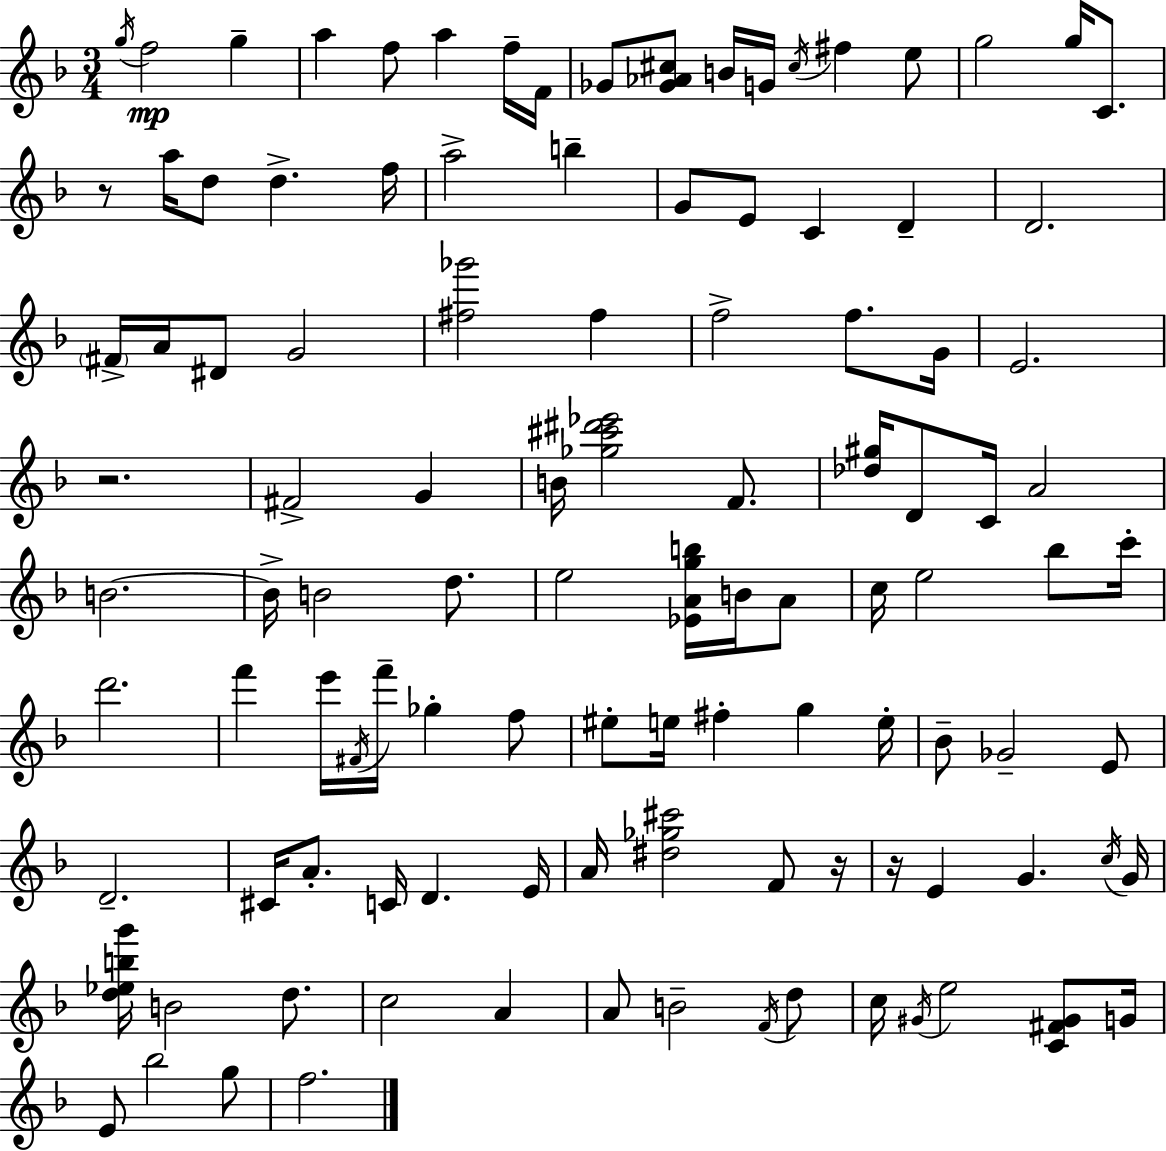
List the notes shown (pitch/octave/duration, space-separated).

{G5/s} F5/h G5/q A5/q F5/e A5/q F5/s F4/s Gb4/e [Gb4,Ab4,C#5]/e B4/s G4/s {C#5/s} F#5/q E5/e G5/h G5/s C4/e. R/e A5/s D5/e D5/q. F5/s A5/h B5/q G4/e E4/e C4/q D4/q D4/h. F#4/s A4/s D#4/e G4/h [F#5,Gb6]/h F#5/q F5/h F5/e. G4/s E4/h. R/h. F#4/h G4/q B4/s [Gb5,C#6,D#6,Eb6]/h F4/e. [Db5,G#5]/s D4/e C4/s A4/h B4/h. B4/s B4/h D5/e. E5/h [Eb4,A4,G5,B5]/s B4/s A4/e C5/s E5/h Bb5/e C6/s D6/h. F6/q E6/s {F#4/s} F6/s Gb5/q F5/e E#5/e E5/s F#5/q G5/q E5/s Bb4/e Gb4/h E4/e D4/h. C#4/s A4/e. C4/s D4/q. E4/s A4/s [D#5,Gb5,C#6]/h F4/e R/s R/s E4/q G4/q. {C5/s} G4/s [D5,Eb5,B5,G6]/s B4/h D5/e. C5/h A4/q A4/e B4/h {F4/s} D5/e C5/s {G#4/s} E5/h [C4,F#4,G#4]/e G4/s E4/e Bb5/h G5/e F5/h.